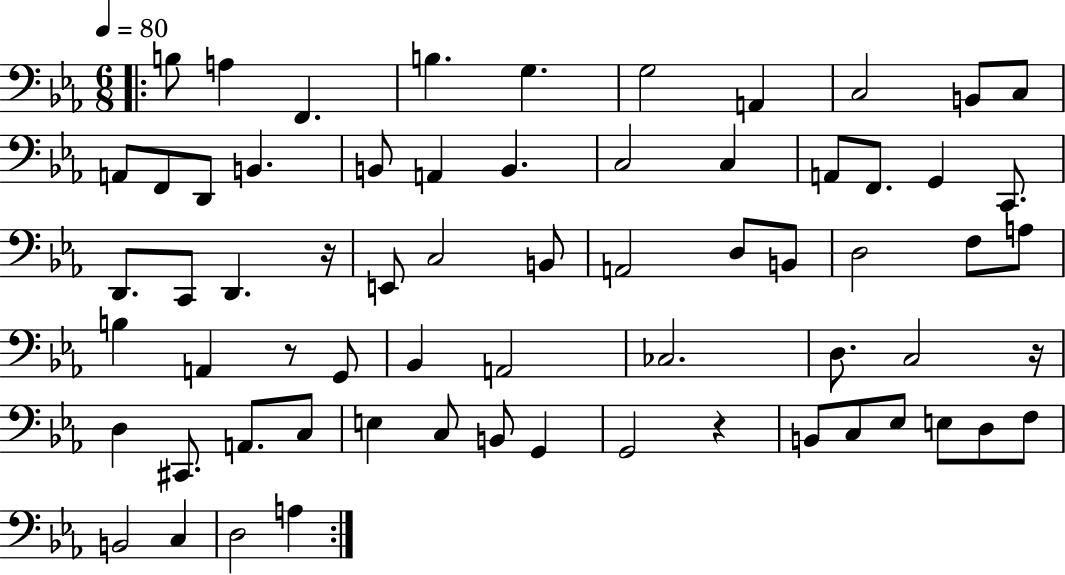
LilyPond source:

{
  \clef bass
  \numericTimeSignature
  \time 6/8
  \key ees \major
  \tempo 4 = 80
  \repeat volta 2 { \bar ".|:" b8 a4 f,4. | b4. g4. | g2 a,4 | c2 b,8 c8 | \break a,8 f,8 d,8 b,4. | b,8 a,4 b,4. | c2 c4 | a,8 f,8. g,4 c,8. | \break d,8. c,8 d,4. r16 | e,8 c2 b,8 | a,2 d8 b,8 | d2 f8 a8 | \break b4 a,4 r8 g,8 | bes,4 a,2 | ces2. | d8. c2 r16 | \break d4 cis,8. a,8. c8 | e4 c8 b,8 g,4 | g,2 r4 | b,8 c8 ees8 e8 d8 f8 | \break b,2 c4 | d2 a4 | }
}